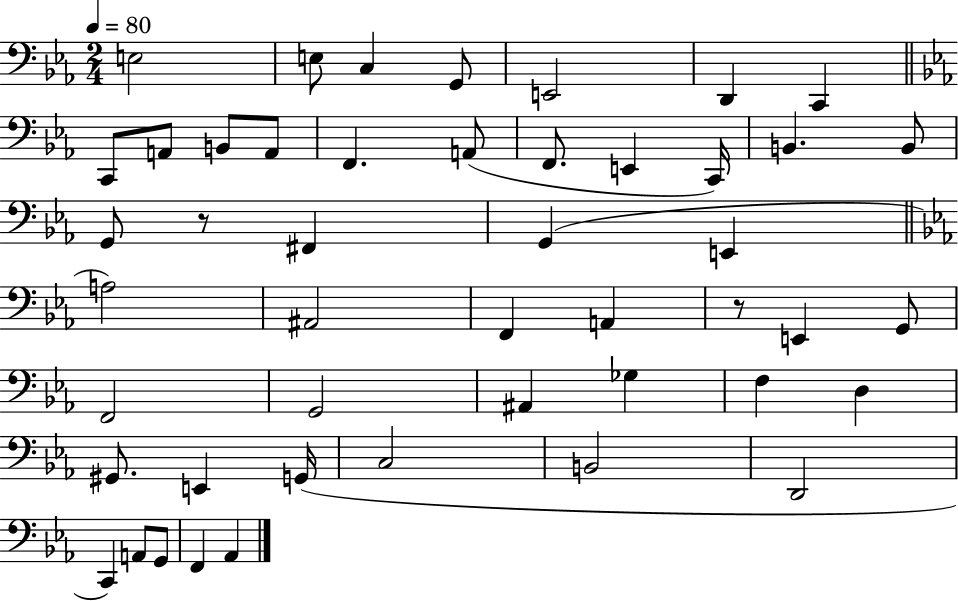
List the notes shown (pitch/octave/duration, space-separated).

E3/h E3/e C3/q G2/e E2/h D2/q C2/q C2/e A2/e B2/e A2/e F2/q. A2/e F2/e. E2/q C2/s B2/q. B2/e G2/e R/e F#2/q G2/q E2/q A3/h A#2/h F2/q A2/q R/e E2/q G2/e F2/h G2/h A#2/q Gb3/q F3/q D3/q G#2/e. E2/q G2/s C3/h B2/h D2/h C2/q A2/e G2/e F2/q Ab2/q